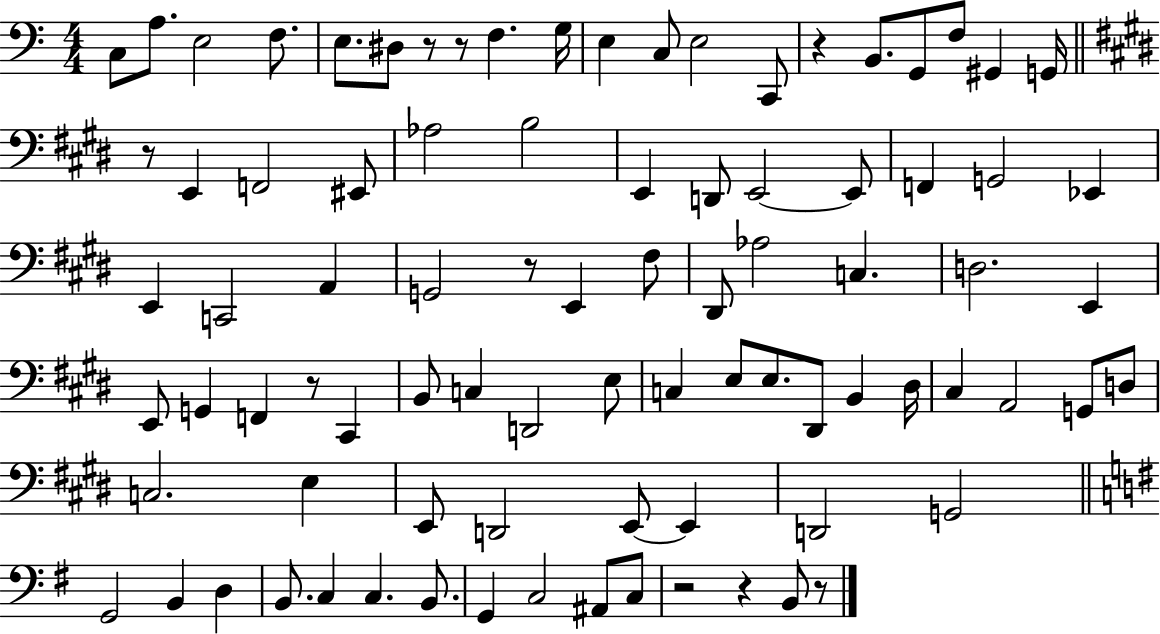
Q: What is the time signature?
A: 4/4